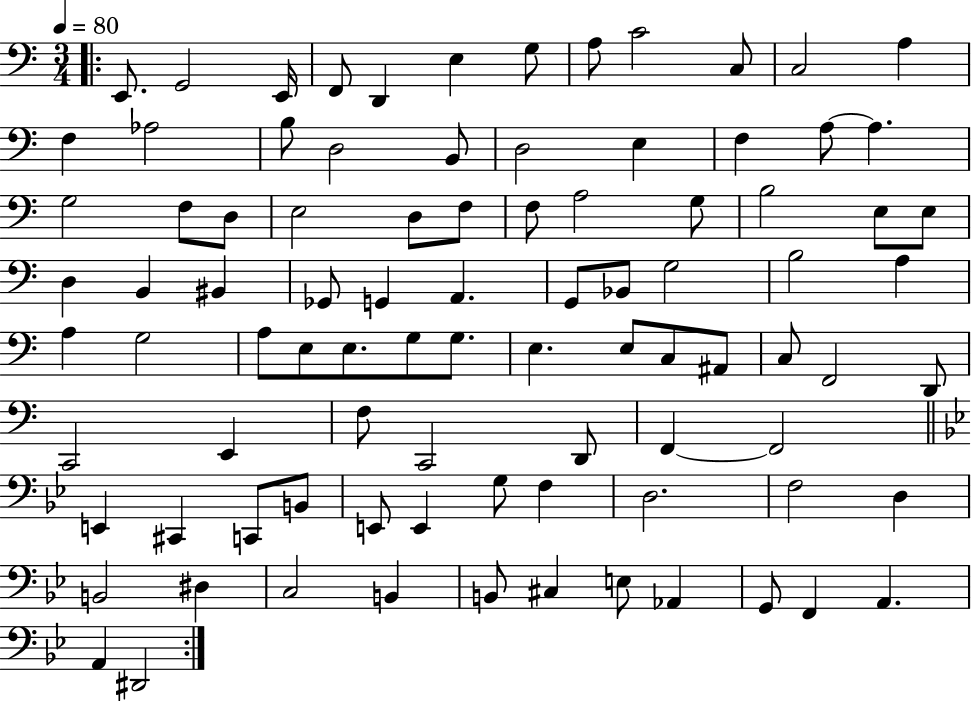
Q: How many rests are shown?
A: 0